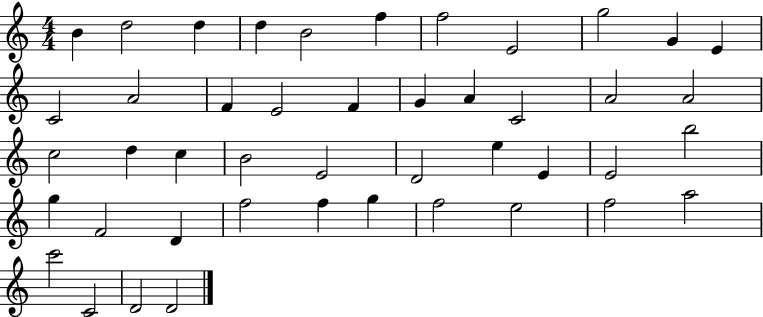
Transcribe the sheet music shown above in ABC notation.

X:1
T:
M:4/4
L:1/8
K:C
B2 d4 d2 | d2 B4 f2 | f4 E4 | g4 G2 E2 |
C4 A4 | F2 E4 F2 | G2 A2 C4 | A4 A4 |
c4 d2 c2 | B4 E4 | D4 e2 E2 | E4 b4 |
g2 F4 D2 | f4 f2 g2 | f4 e4 | f4 a4 |
c'4 C4 | D4 D4 |]